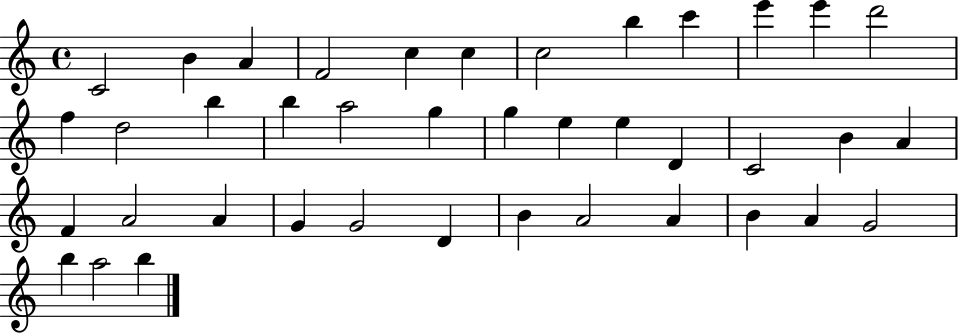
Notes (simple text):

C4/h B4/q A4/q F4/h C5/q C5/q C5/h B5/q C6/q E6/q E6/q D6/h F5/q D5/h B5/q B5/q A5/h G5/q G5/q E5/q E5/q D4/q C4/h B4/q A4/q F4/q A4/h A4/q G4/q G4/h D4/q B4/q A4/h A4/q B4/q A4/q G4/h B5/q A5/h B5/q